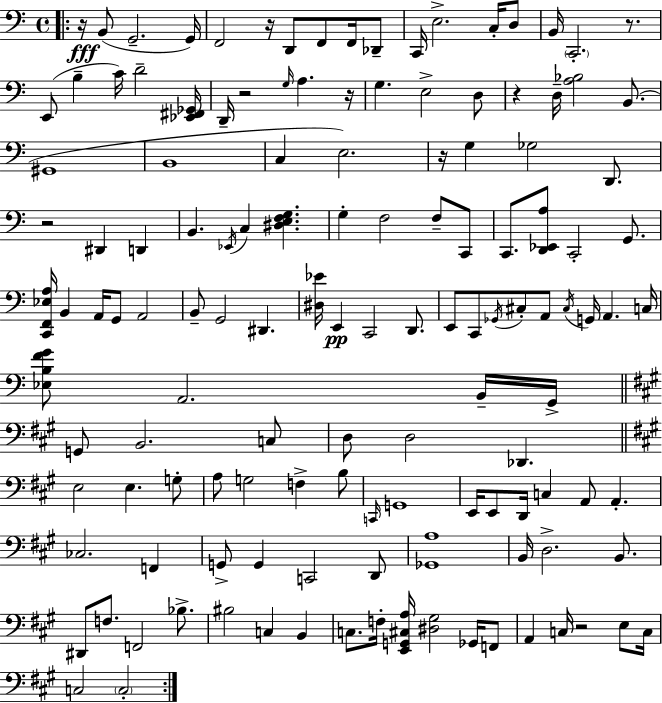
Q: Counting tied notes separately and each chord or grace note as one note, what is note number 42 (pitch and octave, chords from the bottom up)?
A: G3